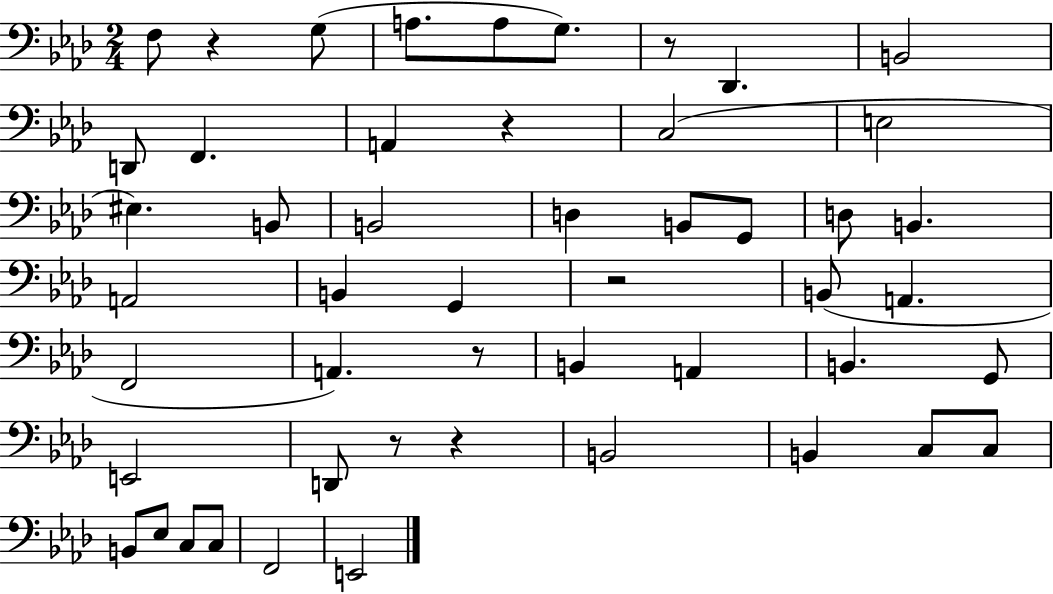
F3/e R/q G3/e A3/e. A3/e G3/e. R/e Db2/q. B2/h D2/e F2/q. A2/q R/q C3/h E3/h E#3/q. B2/e B2/h D3/q B2/e G2/e D3/e B2/q. A2/h B2/q G2/q R/h B2/e A2/q. F2/h A2/q. R/e B2/q A2/q B2/q. G2/e E2/h D2/e R/e R/q B2/h B2/q C3/e C3/e B2/e Eb3/e C3/e C3/e F2/h E2/h